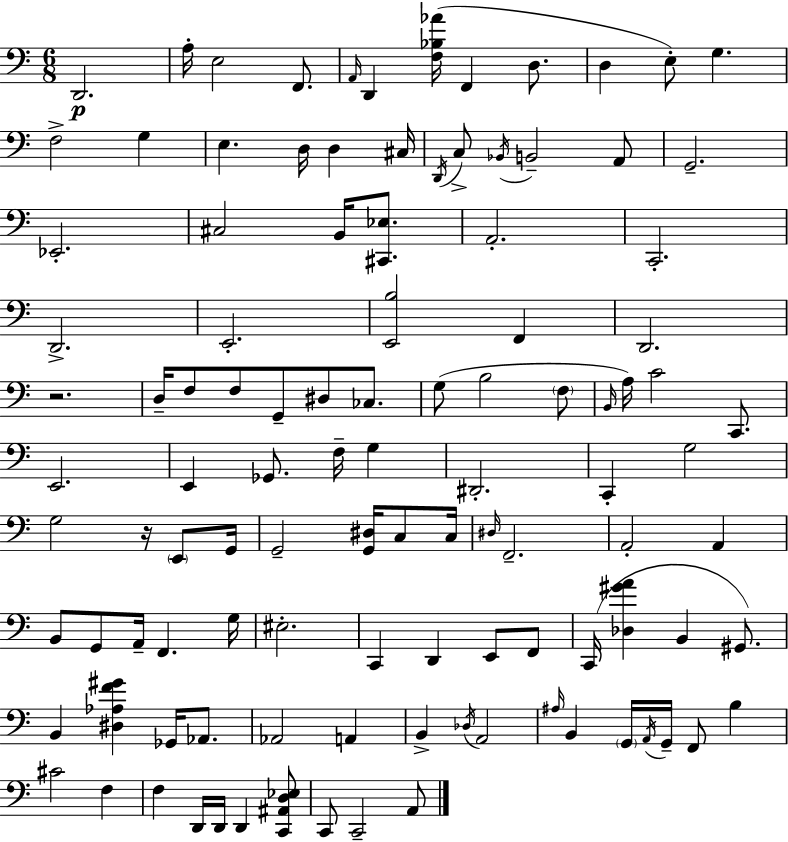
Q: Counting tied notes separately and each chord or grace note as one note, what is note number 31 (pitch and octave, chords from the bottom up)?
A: D2